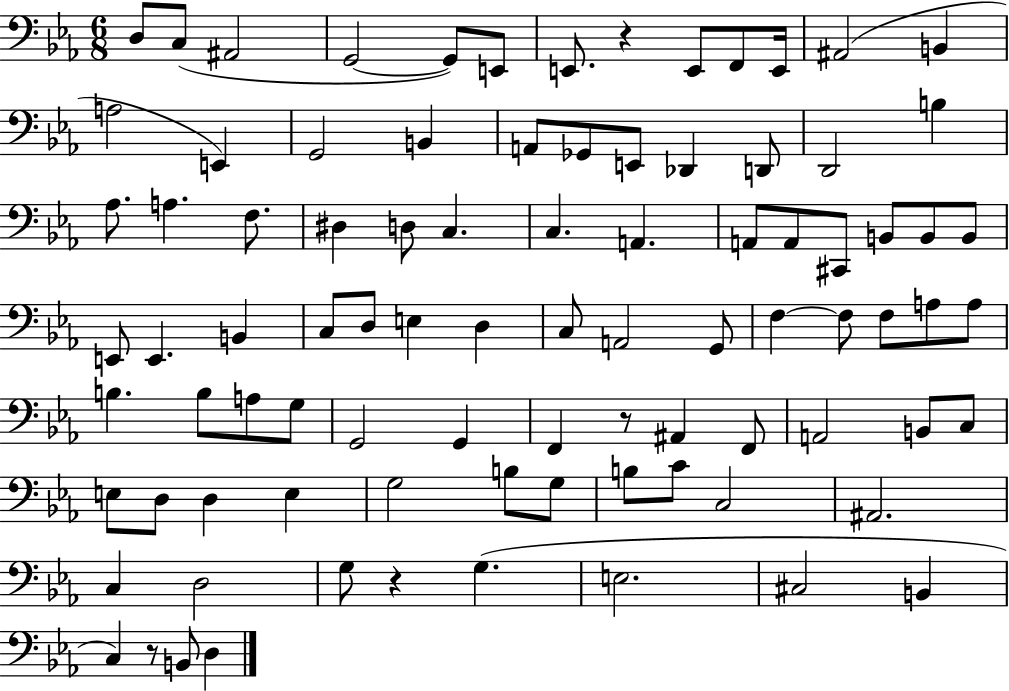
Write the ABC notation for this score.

X:1
T:
M:6/8
L:1/8
K:Eb clef=bass
D, (C, ^A,,4 | G,,4- G,,) =E,, | =E,,3/2 z2 =E,, F,, =E,,/2 | (^A,,4 =B,,2 |
=A,4 =E,,2) | G,,4 =B,,2 | =A,, _G,, =E,, _D,,2 =D,, | D,,4 =B,2 |
A,3/2 =A,3 F,3/2 | ^D,2 =D, C,3 | C,3 =A,,3 | =A,, =A,, ^C,, =B,, =B,, =B,, |
=E,, =E,,3 =B,,2 | C, D, =E,2 D,2 | C, =A,,4 G,, | F,2- F, F, =A, =A, |
=B,3 =B, =A, G, | G,,4 G,,2 | F,,2 z ^A,,2 F,, | =A,,4 =B,, C, |
=E, D, D,2 =E,2 | G,4 =B, G, | =B, C C,4 | ^A,,6 |
C,2 D,4 | G, z2 (G,3 | =E,6 | ^C,4 =B,,2 |
C,2) z =B,, D,2 |]